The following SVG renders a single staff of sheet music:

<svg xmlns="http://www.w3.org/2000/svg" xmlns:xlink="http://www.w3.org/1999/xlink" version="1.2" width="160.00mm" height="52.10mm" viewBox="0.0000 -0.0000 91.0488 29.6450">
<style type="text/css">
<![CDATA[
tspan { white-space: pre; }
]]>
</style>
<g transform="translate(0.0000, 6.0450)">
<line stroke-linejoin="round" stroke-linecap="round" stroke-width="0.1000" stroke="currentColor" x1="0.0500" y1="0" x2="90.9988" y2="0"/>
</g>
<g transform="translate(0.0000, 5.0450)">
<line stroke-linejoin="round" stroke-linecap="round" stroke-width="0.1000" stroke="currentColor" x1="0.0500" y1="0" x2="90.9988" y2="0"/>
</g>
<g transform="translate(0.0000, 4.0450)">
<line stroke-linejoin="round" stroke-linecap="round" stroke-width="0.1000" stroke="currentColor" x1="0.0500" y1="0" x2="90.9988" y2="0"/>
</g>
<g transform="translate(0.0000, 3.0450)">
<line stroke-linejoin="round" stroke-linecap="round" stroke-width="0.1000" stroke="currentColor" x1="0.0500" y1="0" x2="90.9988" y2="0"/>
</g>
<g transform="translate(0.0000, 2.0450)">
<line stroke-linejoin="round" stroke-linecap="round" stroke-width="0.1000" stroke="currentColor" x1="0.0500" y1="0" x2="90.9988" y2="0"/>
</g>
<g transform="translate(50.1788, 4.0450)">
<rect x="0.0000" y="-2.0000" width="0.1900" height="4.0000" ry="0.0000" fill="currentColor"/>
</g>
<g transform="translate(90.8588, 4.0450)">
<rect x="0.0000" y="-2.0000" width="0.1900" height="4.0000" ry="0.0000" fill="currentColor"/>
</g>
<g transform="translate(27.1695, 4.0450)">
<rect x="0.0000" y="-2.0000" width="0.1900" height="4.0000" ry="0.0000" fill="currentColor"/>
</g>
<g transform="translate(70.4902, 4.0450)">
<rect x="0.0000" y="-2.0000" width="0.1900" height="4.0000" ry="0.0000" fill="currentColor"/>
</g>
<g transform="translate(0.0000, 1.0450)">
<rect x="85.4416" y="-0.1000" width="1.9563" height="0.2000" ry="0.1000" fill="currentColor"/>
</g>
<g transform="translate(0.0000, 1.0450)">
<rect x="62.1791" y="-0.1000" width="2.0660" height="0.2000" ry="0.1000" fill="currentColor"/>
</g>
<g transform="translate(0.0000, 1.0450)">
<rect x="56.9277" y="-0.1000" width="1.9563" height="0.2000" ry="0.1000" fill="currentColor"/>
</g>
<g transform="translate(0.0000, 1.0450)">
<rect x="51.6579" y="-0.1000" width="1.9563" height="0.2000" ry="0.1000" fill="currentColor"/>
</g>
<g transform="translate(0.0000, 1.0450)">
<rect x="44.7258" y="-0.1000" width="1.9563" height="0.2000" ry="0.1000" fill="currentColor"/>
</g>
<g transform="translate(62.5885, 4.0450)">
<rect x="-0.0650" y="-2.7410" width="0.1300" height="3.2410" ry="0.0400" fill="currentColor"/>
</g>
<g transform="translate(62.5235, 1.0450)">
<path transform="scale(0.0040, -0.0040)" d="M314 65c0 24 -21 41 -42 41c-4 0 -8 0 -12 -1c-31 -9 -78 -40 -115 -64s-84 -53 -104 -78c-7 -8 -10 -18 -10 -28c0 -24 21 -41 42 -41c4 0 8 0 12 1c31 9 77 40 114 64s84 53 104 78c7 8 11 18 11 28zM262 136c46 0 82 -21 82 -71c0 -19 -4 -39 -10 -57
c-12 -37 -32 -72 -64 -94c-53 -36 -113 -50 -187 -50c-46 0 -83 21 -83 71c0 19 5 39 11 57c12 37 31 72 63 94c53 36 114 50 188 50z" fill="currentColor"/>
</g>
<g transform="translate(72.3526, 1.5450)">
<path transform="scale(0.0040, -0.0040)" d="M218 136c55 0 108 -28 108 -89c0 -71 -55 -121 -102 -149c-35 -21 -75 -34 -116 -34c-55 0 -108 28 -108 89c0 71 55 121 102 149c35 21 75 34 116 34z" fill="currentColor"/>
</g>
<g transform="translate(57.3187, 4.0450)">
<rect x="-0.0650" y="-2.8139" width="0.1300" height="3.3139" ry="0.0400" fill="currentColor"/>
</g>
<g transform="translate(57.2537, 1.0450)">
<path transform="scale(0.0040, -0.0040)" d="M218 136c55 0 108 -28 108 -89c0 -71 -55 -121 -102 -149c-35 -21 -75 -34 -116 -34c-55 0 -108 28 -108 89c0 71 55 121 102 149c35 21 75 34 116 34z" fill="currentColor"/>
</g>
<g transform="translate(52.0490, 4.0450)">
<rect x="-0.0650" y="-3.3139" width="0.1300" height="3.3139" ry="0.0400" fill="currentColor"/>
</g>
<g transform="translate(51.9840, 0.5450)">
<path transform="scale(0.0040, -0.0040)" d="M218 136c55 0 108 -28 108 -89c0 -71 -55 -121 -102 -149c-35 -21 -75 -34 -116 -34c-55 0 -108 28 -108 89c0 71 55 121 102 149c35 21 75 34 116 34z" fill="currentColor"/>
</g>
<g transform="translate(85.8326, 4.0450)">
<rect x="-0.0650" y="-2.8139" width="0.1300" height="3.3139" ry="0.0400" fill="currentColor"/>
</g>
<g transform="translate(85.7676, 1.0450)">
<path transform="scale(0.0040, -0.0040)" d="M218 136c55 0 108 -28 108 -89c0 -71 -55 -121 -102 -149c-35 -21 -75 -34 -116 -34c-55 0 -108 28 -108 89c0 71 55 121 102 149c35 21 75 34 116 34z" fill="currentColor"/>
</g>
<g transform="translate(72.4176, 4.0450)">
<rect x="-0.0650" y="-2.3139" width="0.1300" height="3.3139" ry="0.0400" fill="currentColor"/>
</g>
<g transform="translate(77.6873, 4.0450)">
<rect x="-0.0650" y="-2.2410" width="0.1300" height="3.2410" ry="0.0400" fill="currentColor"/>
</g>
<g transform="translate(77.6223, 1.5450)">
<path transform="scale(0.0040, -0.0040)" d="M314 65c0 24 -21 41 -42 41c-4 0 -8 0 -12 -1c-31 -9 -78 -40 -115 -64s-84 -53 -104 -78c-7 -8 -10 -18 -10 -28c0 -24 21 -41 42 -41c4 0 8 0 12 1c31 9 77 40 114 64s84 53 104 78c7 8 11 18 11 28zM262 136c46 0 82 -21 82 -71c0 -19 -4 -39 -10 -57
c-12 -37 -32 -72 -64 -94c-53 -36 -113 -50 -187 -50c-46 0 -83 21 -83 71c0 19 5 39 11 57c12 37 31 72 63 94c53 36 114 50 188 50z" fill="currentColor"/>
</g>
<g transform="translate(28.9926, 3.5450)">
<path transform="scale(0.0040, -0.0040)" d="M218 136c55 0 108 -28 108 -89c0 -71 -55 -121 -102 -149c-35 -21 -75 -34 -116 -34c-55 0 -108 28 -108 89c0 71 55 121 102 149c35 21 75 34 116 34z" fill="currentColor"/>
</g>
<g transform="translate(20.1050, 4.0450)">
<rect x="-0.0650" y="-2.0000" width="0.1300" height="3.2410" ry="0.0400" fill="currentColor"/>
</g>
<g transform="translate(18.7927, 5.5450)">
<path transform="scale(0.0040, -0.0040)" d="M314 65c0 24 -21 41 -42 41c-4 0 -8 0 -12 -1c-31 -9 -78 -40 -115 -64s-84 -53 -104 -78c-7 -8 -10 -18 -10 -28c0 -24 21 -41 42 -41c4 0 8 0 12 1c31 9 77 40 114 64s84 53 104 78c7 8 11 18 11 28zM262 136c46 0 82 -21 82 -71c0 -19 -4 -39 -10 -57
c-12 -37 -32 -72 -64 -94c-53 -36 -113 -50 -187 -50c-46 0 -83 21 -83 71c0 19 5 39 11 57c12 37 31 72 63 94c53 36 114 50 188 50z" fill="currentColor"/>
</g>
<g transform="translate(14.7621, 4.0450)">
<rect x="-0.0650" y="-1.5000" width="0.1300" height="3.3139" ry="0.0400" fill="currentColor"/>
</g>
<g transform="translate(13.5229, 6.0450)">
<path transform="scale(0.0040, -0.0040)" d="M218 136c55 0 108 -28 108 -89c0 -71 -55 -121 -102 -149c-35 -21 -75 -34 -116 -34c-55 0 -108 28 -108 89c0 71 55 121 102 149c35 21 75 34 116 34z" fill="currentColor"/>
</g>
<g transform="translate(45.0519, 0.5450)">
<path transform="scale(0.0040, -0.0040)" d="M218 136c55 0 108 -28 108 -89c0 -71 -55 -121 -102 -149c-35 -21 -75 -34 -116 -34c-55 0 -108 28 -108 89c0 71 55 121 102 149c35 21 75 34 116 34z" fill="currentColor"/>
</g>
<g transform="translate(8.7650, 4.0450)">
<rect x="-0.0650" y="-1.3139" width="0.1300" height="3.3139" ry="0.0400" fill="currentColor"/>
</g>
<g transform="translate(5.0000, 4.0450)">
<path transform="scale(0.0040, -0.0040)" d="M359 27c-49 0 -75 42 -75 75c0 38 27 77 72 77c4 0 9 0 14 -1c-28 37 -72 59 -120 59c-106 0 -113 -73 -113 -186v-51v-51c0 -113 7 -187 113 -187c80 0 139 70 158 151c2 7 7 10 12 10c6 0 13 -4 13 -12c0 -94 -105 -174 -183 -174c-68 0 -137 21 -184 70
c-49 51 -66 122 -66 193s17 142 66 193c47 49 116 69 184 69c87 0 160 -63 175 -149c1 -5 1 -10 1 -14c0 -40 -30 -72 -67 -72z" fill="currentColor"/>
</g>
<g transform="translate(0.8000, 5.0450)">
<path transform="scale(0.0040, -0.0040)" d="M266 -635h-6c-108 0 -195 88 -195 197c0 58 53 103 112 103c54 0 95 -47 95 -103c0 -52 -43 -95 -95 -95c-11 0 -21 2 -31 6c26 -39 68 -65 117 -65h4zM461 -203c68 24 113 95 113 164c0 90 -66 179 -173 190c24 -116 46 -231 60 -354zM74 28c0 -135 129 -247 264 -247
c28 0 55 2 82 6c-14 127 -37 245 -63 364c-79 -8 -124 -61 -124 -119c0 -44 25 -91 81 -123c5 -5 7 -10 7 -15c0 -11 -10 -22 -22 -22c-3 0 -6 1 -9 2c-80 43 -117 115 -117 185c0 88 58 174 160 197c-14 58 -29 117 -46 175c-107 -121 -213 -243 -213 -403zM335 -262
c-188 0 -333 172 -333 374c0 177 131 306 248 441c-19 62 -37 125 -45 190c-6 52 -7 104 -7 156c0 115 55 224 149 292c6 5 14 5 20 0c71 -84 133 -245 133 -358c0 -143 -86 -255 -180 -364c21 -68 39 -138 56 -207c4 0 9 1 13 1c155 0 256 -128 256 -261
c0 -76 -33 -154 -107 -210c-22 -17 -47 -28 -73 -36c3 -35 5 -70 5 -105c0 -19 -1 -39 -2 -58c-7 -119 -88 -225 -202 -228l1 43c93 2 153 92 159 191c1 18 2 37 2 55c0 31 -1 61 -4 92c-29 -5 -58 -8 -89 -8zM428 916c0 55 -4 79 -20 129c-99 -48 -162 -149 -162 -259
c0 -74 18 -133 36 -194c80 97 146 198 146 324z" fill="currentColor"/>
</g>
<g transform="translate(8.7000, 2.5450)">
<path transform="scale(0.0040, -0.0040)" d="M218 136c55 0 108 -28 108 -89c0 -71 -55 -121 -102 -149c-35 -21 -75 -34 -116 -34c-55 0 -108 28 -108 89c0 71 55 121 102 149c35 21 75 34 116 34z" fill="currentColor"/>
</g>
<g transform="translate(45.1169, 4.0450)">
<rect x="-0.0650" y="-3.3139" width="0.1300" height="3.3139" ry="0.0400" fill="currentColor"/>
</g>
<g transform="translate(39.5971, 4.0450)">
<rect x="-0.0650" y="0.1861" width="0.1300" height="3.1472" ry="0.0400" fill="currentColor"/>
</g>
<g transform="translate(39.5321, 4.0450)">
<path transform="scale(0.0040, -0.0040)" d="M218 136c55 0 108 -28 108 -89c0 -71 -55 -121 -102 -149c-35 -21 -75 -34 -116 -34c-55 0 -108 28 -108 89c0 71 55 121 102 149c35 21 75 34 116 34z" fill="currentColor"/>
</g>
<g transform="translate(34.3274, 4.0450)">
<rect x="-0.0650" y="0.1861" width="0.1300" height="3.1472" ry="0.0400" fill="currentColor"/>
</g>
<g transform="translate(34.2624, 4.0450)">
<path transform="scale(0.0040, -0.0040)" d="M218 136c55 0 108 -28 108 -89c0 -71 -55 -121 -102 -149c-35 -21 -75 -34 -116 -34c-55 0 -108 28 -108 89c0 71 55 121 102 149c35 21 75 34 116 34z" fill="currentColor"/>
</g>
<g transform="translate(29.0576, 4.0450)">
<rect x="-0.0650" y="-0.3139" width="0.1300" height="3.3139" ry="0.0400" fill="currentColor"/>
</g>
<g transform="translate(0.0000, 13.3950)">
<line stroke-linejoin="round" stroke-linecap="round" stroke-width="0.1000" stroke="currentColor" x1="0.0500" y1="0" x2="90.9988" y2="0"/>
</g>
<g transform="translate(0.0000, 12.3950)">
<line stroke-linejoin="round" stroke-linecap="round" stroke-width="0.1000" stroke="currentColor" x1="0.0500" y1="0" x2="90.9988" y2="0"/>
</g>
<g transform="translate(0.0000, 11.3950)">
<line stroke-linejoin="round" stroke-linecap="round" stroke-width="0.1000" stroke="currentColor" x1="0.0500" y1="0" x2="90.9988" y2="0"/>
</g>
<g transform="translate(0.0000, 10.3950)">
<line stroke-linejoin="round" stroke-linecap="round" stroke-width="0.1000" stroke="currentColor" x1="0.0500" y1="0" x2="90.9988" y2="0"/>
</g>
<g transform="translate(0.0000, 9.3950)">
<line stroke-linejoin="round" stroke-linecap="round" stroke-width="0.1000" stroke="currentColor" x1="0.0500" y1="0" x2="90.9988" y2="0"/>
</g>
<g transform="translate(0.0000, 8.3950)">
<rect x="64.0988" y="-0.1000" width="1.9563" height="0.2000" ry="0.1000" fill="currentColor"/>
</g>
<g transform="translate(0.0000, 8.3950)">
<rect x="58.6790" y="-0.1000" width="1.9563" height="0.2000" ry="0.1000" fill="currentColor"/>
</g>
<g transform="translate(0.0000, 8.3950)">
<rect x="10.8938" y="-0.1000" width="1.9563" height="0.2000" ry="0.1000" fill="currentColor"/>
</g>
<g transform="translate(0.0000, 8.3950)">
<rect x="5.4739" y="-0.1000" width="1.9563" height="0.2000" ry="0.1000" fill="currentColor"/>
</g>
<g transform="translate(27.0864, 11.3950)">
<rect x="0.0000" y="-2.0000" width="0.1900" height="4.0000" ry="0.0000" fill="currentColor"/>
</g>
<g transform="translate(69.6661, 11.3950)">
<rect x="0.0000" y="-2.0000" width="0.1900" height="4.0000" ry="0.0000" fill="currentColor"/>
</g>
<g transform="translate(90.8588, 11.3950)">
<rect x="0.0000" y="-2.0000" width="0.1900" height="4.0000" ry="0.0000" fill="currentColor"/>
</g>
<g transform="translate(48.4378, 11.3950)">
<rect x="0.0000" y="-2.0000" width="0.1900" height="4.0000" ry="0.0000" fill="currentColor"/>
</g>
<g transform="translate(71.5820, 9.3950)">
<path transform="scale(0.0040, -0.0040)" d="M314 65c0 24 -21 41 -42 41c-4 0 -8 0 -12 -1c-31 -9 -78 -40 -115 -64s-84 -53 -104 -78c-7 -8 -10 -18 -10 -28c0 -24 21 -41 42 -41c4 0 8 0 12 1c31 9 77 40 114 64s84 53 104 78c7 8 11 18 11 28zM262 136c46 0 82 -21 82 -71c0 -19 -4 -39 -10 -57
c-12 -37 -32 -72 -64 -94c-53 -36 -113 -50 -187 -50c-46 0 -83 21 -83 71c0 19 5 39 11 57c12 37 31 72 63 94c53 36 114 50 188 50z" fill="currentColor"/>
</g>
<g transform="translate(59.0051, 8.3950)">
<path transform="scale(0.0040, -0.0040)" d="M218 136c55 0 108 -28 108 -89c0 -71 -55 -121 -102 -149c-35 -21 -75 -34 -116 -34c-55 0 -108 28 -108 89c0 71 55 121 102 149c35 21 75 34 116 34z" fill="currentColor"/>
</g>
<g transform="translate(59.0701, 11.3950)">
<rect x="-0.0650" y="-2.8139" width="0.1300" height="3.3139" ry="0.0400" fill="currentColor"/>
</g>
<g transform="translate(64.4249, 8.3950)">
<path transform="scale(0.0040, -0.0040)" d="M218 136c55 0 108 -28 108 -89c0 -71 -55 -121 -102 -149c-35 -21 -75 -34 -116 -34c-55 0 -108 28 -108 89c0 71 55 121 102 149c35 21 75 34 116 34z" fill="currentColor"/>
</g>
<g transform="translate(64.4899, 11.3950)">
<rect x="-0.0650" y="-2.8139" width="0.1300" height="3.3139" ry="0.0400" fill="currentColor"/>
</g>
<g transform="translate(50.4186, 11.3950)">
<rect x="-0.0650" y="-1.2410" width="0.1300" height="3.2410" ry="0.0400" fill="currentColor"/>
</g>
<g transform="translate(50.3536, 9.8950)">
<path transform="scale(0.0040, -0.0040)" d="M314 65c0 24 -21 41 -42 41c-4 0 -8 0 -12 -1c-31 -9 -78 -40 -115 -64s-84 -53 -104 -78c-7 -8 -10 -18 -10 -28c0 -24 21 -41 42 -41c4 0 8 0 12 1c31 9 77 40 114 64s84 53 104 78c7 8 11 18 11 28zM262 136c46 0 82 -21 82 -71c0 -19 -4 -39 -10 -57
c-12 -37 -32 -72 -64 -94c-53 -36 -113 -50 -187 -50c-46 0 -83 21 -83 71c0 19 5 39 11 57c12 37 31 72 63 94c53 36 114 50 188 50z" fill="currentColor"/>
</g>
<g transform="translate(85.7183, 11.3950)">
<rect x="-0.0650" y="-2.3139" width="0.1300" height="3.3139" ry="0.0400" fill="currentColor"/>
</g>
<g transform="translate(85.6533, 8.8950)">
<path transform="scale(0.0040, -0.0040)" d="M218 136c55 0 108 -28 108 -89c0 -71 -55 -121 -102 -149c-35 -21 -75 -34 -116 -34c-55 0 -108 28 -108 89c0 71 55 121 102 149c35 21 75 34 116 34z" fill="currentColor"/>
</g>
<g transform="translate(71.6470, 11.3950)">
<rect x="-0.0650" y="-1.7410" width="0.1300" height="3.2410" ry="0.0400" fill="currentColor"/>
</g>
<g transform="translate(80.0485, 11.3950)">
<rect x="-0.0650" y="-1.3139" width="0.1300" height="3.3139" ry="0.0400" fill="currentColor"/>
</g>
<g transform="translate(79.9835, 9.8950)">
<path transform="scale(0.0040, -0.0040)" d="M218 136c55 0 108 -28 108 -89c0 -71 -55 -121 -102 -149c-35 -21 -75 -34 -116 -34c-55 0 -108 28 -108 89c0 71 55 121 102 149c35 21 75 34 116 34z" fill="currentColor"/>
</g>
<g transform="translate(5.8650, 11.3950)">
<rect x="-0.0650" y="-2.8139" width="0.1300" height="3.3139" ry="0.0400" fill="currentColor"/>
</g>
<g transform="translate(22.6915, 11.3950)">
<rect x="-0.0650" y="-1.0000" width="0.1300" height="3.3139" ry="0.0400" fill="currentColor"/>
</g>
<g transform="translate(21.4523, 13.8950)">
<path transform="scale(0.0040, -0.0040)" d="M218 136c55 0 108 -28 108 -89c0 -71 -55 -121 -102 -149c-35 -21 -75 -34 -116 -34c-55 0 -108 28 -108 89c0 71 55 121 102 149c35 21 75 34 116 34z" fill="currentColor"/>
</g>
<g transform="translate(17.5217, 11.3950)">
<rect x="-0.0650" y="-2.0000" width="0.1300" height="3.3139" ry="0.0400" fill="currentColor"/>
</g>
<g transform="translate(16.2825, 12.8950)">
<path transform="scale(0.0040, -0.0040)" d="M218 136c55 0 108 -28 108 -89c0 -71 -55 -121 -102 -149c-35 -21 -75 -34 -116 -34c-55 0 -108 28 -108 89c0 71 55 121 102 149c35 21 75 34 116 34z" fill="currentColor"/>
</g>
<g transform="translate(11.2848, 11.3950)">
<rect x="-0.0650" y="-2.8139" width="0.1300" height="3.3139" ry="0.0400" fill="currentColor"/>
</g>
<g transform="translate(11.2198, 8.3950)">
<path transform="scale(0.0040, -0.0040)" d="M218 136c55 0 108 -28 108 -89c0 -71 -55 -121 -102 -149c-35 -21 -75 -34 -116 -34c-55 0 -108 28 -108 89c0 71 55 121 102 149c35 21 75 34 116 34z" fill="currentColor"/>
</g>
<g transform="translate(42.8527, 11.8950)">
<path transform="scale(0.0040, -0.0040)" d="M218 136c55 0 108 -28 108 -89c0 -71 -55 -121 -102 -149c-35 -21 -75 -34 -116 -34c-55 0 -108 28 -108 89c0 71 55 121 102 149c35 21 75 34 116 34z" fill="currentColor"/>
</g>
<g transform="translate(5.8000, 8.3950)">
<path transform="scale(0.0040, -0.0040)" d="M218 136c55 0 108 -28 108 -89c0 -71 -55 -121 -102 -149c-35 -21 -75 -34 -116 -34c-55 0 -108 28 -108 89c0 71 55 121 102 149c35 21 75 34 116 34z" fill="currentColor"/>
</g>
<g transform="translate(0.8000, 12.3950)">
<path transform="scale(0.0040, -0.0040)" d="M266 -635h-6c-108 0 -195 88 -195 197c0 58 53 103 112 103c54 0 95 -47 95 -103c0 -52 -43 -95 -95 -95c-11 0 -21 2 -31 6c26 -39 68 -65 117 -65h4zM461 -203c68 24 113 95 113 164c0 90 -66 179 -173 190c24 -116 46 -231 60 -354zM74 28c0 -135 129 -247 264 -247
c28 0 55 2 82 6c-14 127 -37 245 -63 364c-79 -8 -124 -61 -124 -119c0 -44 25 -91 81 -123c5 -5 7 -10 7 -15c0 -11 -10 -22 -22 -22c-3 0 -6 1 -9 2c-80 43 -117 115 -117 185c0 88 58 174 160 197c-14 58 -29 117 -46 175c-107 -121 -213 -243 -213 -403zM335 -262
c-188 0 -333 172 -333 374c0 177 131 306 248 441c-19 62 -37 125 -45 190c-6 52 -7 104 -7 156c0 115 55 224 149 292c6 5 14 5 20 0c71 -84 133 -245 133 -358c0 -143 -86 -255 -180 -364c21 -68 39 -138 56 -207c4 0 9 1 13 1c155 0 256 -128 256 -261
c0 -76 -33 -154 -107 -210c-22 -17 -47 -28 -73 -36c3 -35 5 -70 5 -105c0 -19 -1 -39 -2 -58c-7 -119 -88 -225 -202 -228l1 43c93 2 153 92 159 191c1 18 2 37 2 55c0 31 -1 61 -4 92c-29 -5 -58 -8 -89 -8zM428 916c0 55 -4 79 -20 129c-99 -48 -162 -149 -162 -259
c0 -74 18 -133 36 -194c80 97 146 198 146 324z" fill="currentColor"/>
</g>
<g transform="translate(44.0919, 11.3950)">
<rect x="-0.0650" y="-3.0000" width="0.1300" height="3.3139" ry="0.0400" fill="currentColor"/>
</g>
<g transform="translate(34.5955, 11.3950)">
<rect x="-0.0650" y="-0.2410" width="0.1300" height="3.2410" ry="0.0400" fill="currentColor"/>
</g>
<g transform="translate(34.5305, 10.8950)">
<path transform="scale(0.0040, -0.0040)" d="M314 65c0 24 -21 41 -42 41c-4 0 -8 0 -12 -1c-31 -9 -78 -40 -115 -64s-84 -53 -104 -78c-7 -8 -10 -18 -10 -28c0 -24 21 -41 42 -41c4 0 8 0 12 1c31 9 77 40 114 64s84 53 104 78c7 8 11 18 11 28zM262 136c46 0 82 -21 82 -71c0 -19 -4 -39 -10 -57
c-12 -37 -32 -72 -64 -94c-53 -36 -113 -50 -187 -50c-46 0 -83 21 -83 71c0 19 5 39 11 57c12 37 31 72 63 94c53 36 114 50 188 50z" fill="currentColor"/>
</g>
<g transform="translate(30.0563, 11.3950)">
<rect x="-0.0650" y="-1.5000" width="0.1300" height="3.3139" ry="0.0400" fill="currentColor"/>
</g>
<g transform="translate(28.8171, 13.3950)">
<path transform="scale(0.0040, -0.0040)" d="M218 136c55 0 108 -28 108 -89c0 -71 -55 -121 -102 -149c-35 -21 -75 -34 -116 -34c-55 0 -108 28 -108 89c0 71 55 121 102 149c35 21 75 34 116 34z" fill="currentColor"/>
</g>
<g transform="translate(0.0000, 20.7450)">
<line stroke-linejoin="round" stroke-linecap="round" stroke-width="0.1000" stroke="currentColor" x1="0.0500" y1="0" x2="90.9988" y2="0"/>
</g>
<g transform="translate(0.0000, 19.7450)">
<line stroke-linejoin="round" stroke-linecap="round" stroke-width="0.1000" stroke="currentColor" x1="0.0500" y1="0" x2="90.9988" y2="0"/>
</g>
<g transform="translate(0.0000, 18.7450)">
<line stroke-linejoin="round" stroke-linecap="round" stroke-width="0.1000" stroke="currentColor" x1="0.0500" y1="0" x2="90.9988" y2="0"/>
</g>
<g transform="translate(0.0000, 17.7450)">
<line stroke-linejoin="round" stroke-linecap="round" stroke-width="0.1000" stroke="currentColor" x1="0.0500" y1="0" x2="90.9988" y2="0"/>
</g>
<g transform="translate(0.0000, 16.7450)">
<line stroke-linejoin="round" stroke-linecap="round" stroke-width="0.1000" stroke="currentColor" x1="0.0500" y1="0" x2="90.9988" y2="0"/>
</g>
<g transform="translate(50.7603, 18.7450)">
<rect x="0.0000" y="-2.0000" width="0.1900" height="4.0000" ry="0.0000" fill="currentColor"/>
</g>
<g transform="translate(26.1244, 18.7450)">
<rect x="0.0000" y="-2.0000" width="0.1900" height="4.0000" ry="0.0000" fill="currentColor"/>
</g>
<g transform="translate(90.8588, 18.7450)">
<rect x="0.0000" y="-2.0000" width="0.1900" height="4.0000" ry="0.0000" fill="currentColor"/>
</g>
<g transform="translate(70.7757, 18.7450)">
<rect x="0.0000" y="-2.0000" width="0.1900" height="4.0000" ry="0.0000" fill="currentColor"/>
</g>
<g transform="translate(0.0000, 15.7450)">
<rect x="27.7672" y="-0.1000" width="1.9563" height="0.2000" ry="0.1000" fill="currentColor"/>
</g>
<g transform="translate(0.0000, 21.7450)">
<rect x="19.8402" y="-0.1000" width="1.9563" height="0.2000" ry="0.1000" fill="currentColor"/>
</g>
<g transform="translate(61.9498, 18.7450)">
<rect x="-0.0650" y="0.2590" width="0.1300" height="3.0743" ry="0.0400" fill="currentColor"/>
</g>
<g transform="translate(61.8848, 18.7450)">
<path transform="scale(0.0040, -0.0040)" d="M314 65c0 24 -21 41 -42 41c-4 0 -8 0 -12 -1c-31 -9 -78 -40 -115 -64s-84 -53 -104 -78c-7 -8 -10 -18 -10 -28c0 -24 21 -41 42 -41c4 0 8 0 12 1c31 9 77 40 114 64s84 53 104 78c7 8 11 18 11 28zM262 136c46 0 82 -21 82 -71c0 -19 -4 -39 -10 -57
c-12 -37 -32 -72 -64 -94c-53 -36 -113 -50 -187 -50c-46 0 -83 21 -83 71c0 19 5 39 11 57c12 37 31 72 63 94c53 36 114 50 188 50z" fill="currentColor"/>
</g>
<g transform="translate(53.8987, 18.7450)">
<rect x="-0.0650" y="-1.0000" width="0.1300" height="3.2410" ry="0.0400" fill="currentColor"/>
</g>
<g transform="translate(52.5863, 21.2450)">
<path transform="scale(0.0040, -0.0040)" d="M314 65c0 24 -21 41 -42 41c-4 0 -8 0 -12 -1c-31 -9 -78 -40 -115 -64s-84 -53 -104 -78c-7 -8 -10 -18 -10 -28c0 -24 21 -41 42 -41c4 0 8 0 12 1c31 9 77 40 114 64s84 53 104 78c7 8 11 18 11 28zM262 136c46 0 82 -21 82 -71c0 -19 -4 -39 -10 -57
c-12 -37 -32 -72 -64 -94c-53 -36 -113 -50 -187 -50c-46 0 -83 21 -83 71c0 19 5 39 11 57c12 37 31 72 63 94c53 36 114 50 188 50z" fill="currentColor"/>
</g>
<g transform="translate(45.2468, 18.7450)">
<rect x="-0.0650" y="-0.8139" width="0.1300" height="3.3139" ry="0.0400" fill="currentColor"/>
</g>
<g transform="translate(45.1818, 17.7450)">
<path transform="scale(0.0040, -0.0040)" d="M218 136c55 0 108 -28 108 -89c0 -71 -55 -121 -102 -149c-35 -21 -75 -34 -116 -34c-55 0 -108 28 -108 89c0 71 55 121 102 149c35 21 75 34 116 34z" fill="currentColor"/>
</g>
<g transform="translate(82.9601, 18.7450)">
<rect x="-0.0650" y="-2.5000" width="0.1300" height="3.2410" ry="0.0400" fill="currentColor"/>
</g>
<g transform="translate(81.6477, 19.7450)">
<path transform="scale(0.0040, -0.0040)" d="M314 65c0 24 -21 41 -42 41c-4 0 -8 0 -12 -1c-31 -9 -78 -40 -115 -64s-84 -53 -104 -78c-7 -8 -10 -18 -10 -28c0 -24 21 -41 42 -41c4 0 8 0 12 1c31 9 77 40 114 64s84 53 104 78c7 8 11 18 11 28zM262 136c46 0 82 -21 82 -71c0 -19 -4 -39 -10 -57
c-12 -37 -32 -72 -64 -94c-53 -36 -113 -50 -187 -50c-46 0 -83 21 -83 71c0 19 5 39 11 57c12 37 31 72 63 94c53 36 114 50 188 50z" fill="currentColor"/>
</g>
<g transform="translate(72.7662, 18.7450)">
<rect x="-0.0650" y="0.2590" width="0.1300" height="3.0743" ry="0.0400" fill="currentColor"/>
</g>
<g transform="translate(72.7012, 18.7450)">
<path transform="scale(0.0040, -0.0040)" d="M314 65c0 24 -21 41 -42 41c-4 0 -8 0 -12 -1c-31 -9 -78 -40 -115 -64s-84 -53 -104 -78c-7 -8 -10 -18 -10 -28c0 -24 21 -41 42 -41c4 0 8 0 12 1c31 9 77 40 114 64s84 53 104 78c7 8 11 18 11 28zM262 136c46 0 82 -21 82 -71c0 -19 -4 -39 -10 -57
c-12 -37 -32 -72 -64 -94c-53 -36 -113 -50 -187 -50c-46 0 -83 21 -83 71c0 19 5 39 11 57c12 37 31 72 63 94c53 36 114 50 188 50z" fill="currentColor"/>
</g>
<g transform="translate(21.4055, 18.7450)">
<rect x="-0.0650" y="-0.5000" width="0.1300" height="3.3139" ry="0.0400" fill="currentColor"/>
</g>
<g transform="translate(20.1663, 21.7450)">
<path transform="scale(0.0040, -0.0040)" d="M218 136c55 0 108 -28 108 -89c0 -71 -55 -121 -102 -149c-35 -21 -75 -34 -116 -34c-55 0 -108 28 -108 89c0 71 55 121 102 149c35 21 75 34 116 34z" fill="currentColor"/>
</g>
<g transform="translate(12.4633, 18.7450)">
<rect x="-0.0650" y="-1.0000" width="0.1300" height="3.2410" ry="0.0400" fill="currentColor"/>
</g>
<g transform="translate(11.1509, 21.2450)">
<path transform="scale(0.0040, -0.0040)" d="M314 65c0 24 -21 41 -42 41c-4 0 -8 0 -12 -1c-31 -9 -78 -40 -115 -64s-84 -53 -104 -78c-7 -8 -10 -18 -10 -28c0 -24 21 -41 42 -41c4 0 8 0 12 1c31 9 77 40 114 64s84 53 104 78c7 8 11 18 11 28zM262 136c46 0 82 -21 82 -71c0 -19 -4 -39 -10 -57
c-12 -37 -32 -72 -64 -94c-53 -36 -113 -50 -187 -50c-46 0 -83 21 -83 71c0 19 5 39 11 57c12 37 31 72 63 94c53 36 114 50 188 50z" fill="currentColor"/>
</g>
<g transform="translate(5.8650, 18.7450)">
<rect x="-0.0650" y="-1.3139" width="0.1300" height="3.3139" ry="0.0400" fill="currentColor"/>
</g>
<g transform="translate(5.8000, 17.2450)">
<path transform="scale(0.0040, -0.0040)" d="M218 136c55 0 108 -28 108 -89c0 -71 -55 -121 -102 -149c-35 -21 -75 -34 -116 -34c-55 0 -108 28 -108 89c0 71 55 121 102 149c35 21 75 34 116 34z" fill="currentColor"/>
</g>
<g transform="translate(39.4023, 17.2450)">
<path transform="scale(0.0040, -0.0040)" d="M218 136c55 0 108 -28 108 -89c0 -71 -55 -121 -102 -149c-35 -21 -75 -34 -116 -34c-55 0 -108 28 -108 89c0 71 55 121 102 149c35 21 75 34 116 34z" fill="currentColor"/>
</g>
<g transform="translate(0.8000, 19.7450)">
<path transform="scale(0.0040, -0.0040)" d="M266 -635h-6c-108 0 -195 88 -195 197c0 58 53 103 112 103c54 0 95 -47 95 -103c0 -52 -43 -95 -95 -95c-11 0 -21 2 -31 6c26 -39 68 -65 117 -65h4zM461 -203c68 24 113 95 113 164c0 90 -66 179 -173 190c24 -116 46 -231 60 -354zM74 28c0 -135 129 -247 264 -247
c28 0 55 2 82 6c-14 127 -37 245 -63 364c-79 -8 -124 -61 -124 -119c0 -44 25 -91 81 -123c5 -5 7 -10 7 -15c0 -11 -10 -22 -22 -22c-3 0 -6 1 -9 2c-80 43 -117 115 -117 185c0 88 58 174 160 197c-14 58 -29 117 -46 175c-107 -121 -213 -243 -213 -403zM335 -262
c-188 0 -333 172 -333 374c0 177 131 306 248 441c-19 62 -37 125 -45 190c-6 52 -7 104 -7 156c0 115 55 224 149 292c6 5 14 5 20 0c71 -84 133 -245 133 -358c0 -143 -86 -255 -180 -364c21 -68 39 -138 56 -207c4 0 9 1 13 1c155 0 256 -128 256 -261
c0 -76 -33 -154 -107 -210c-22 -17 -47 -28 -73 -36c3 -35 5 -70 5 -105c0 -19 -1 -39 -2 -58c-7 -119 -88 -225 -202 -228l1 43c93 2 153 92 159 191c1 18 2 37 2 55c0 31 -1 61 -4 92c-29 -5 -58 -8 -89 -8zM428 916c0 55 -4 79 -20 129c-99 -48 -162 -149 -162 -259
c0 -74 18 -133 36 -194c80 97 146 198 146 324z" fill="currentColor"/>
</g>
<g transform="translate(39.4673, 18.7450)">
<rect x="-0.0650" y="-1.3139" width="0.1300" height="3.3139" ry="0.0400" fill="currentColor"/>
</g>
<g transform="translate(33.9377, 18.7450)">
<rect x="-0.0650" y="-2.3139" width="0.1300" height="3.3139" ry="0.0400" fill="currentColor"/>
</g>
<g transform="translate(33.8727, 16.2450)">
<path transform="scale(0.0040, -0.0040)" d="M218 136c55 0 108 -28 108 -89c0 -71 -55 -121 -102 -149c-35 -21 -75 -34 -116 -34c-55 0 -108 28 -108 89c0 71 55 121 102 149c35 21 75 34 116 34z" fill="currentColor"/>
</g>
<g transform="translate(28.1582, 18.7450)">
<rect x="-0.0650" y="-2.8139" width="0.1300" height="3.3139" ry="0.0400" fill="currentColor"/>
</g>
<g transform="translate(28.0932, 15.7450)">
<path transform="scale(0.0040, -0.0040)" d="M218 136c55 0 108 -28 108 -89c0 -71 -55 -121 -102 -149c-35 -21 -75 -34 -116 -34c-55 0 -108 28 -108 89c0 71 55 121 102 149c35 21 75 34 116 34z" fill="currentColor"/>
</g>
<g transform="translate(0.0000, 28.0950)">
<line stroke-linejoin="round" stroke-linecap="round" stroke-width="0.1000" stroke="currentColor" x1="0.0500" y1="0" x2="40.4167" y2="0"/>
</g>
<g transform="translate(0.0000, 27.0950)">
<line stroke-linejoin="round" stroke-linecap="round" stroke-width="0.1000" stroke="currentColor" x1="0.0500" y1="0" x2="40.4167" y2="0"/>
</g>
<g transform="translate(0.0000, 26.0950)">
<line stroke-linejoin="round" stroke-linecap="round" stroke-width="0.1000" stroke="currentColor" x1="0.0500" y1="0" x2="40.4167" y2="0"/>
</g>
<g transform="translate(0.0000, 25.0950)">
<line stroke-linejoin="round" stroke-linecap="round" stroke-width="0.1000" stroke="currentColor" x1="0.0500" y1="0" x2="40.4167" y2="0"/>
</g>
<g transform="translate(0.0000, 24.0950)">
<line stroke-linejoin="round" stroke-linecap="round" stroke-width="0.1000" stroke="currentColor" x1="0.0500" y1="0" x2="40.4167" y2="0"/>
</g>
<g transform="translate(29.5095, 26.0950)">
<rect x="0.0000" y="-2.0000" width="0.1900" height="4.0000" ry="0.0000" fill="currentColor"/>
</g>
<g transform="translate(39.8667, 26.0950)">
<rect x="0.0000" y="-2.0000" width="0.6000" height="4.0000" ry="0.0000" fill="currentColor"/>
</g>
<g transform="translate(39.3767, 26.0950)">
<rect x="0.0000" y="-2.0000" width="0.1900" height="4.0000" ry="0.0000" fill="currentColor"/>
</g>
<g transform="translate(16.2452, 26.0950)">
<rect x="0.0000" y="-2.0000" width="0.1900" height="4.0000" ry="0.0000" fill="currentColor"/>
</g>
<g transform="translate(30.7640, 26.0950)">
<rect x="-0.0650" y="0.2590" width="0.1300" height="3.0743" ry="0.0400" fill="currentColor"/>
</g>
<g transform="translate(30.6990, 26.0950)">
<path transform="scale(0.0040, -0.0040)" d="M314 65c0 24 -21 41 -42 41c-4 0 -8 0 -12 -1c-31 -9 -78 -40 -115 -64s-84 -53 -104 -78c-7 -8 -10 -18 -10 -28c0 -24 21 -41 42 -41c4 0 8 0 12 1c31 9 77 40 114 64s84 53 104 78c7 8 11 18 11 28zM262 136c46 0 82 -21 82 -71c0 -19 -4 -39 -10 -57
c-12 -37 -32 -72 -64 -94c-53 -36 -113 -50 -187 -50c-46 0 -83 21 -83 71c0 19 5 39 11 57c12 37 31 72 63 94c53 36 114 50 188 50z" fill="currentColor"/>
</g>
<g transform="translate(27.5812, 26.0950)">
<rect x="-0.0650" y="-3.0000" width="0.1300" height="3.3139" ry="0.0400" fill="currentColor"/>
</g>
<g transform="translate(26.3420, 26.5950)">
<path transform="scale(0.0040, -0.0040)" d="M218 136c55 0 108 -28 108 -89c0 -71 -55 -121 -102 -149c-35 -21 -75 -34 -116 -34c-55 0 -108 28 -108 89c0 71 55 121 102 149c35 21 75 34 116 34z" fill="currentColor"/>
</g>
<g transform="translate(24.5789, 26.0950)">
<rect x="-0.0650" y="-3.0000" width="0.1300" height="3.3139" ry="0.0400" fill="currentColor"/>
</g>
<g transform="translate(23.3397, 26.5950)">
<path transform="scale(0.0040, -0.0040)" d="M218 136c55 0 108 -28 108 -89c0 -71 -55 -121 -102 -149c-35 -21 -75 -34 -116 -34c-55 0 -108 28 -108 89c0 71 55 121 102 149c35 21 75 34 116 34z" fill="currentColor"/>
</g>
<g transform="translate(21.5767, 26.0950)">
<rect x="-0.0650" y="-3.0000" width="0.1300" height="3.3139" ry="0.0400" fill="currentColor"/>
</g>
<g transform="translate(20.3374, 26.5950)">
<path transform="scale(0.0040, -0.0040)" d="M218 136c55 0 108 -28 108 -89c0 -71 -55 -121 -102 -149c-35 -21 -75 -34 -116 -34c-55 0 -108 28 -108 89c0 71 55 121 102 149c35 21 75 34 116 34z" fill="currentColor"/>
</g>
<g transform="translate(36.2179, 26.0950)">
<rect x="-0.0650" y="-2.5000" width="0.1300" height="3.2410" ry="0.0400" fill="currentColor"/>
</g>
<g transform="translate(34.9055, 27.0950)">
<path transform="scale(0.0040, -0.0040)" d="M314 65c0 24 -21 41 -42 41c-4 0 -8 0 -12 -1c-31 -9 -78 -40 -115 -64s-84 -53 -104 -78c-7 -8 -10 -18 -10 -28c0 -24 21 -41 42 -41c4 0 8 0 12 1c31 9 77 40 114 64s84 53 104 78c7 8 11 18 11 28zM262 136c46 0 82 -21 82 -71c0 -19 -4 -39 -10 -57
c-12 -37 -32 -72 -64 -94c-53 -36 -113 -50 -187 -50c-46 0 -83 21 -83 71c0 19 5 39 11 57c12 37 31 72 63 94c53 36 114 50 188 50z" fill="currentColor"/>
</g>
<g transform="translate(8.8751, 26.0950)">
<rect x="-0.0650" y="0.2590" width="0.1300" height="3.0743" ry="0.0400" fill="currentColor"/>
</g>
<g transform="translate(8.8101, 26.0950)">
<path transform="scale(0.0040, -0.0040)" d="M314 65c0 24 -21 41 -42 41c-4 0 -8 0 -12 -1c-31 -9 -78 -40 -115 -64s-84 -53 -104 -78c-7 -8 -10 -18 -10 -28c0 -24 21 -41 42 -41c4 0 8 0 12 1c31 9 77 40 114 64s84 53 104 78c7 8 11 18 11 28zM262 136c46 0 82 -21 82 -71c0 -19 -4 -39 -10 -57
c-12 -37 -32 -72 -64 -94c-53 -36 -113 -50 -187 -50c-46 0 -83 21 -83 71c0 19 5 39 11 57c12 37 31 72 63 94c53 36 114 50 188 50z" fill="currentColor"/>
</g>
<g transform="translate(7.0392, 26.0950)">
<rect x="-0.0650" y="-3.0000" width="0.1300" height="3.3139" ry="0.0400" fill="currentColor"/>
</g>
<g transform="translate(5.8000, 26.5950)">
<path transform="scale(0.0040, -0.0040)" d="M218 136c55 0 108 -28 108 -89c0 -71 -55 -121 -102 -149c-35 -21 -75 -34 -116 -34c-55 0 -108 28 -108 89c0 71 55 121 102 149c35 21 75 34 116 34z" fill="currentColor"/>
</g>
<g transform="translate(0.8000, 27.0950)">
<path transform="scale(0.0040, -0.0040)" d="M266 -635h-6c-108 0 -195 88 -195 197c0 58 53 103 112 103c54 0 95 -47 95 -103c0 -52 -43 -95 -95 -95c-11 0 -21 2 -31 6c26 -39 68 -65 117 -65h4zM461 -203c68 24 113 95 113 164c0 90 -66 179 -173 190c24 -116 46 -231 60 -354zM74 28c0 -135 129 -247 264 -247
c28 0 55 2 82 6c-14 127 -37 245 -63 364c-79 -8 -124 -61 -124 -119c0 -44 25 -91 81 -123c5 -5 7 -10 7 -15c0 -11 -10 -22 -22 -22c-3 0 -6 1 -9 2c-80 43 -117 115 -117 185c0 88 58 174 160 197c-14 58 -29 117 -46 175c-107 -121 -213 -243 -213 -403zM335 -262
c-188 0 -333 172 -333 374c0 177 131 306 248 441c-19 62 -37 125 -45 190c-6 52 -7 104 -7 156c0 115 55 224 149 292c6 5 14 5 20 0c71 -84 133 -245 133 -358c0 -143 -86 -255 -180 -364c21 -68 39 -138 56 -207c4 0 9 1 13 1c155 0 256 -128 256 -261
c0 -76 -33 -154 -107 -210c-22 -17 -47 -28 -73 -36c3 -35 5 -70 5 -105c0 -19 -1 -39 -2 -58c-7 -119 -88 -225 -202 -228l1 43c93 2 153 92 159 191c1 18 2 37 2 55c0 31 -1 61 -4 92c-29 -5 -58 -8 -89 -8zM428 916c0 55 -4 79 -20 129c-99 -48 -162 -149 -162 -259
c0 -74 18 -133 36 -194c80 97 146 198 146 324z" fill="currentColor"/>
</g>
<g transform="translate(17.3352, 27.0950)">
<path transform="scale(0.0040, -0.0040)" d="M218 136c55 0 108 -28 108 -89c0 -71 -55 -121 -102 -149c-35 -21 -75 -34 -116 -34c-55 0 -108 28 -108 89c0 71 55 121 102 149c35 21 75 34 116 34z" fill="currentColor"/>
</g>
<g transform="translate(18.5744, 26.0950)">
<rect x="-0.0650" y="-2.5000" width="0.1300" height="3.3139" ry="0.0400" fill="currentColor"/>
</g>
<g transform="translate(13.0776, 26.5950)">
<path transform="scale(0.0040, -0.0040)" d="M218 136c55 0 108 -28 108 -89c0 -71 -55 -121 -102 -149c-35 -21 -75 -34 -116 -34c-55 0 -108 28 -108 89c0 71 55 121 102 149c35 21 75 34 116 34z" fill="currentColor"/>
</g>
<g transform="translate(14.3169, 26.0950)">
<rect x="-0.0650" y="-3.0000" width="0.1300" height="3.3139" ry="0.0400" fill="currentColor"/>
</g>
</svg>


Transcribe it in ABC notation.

X:1
T:
M:C
L:1/8
K:C
e2 E2 F4 | c2 B2 B2 b2 | b2 a2 a4 | g2 g4 a2 |
a2 a2 F2 D2 | E2 c4 A2 | e4 a2 a2 | f4 e2 g2 |
e2 D4 C2 | a2 g2 e2 d2 | D4 B4 | B4 G4 |
A2 B4 A2 | G2 A2 A2 A2 | B4 G4 |]